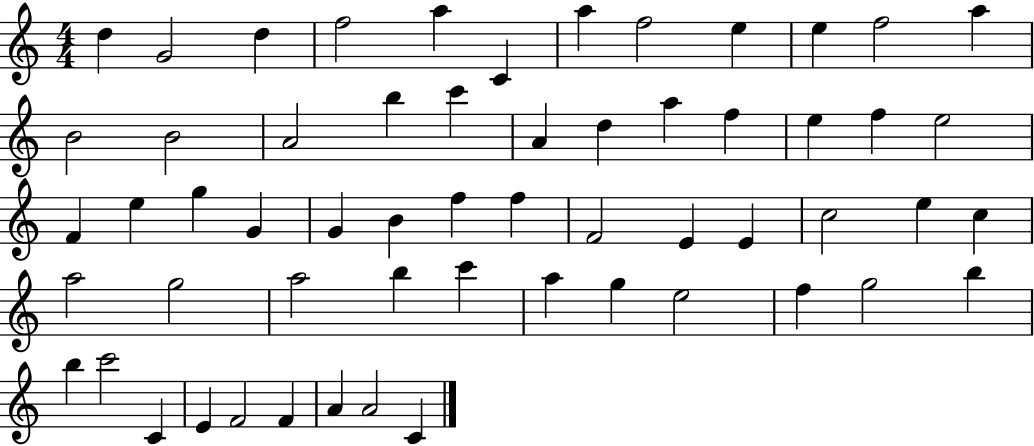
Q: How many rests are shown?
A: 0